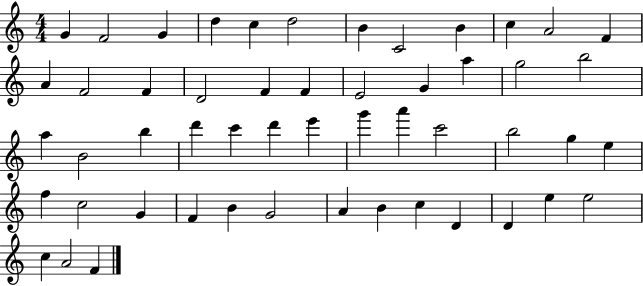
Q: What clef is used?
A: treble